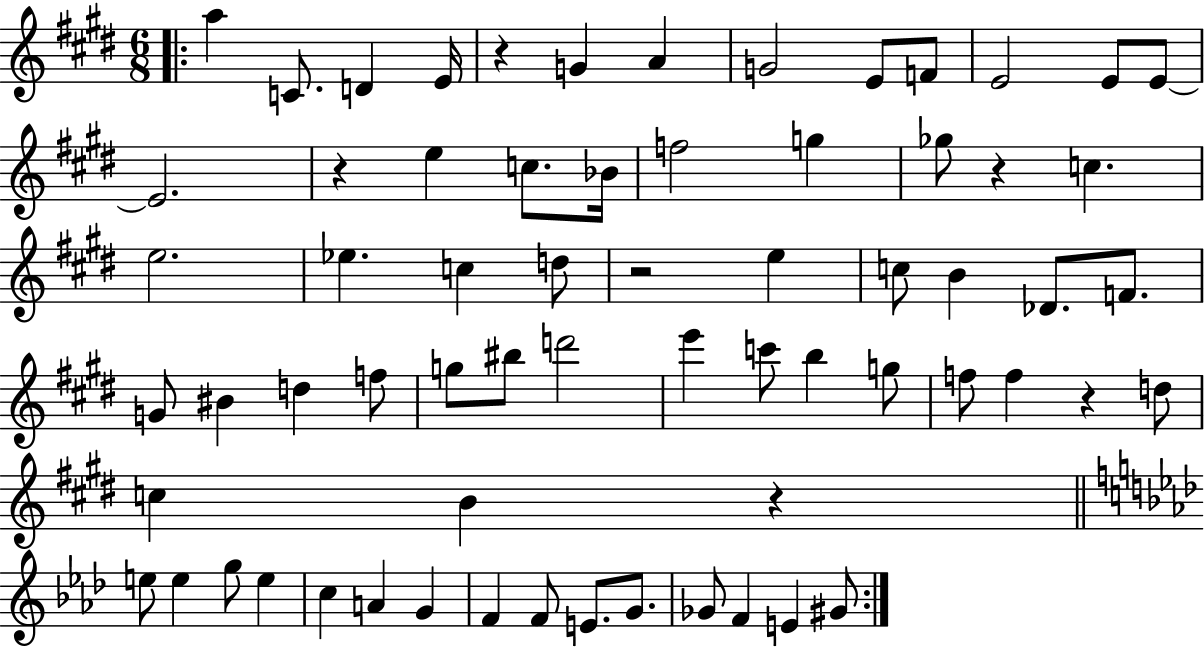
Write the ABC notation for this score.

X:1
T:
M:6/8
L:1/8
K:E
|: a2 =C3/2 =D2 E/2 | z2 =G2 A2 | =G4 E =F | E4 E E- |
E6 | z2 e2 =c3/2 _B/2 | =f4 =g2 | _g z2 =c3 |
e6 | _e3 =c2 =d | z4 e2 | =c B2 _D3/2 =F3/2 |
=G ^B2 =d2 =f | =g ^b =d'4 | e'2 =c' b2 =g | =f =f2 z2 =d |
=c2 B2 z2 ||
K:Ab
=e =e2 g =e2 | c2 =A2 G2 | F2 F =E3/2 G3/2 | _G F2 =E2 ^G :|